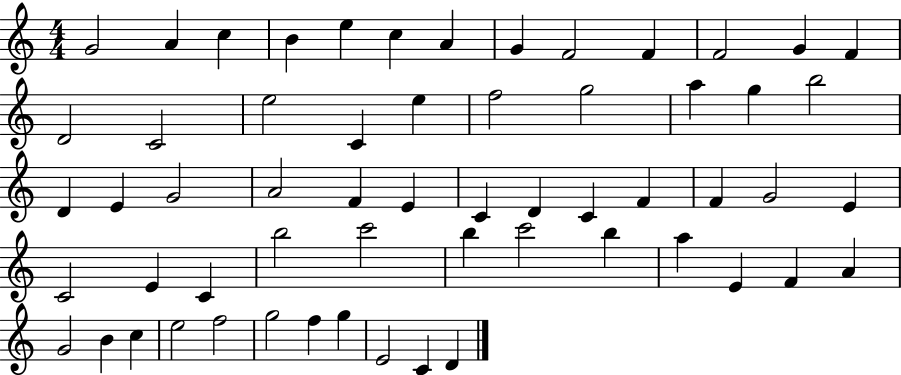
G4/h A4/q C5/q B4/q E5/q C5/q A4/q G4/q F4/h F4/q F4/h G4/q F4/q D4/h C4/h E5/h C4/q E5/q F5/h G5/h A5/q G5/q B5/h D4/q E4/q G4/h A4/h F4/q E4/q C4/q D4/q C4/q F4/q F4/q G4/h E4/q C4/h E4/q C4/q B5/h C6/h B5/q C6/h B5/q A5/q E4/q F4/q A4/q G4/h B4/q C5/q E5/h F5/h G5/h F5/q G5/q E4/h C4/q D4/q